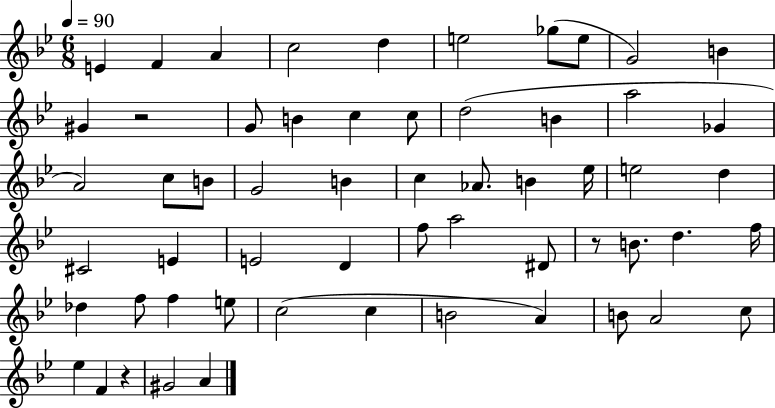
E4/q F4/q A4/q C5/h D5/q E5/h Gb5/e E5/e G4/h B4/q G#4/q R/h G4/e B4/q C5/q C5/e D5/h B4/q A5/h Gb4/q A4/h C5/e B4/e G4/h B4/q C5/q Ab4/e. B4/q Eb5/s E5/h D5/q C#4/h E4/q E4/h D4/q F5/e A5/h D#4/e R/e B4/e. D5/q. F5/s Db5/q F5/e F5/q E5/e C5/h C5/q B4/h A4/q B4/e A4/h C5/e Eb5/q F4/q R/q G#4/h A4/q